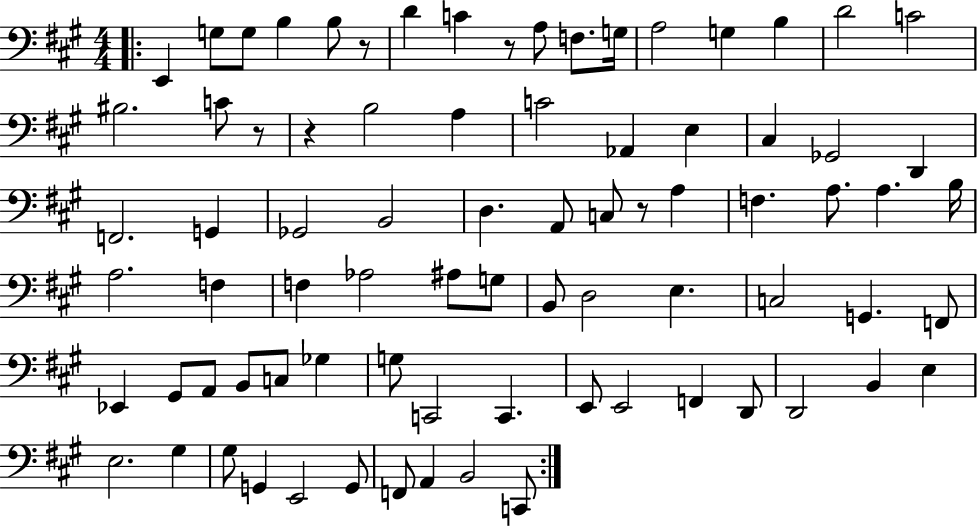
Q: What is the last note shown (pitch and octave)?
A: C2